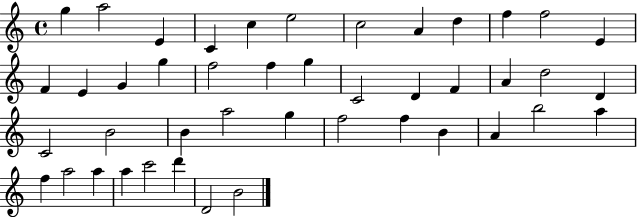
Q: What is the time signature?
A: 4/4